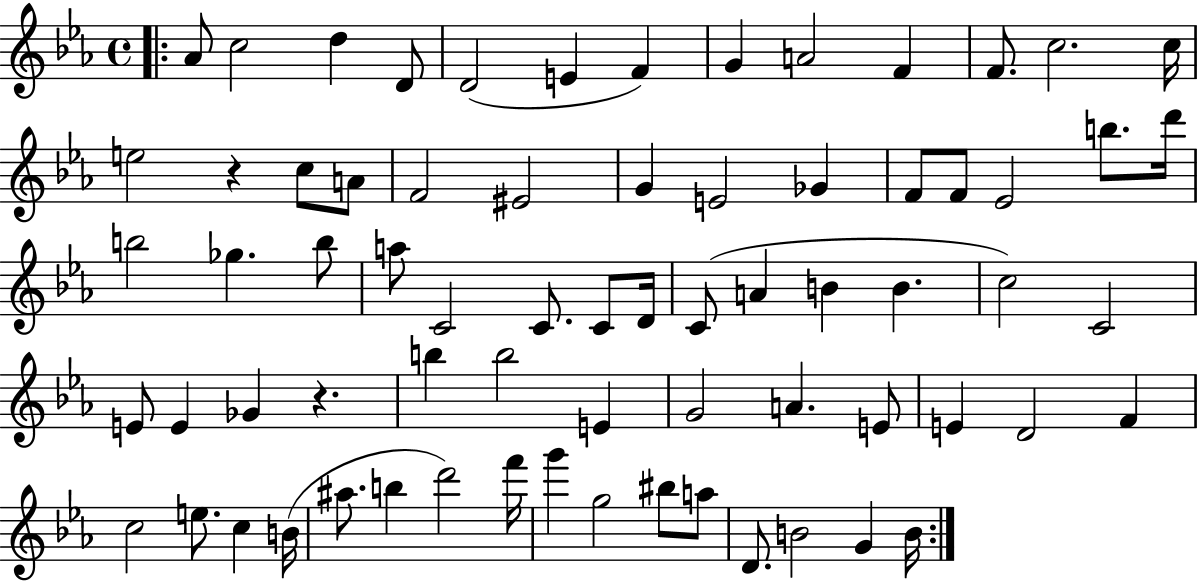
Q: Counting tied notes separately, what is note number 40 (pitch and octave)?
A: C4